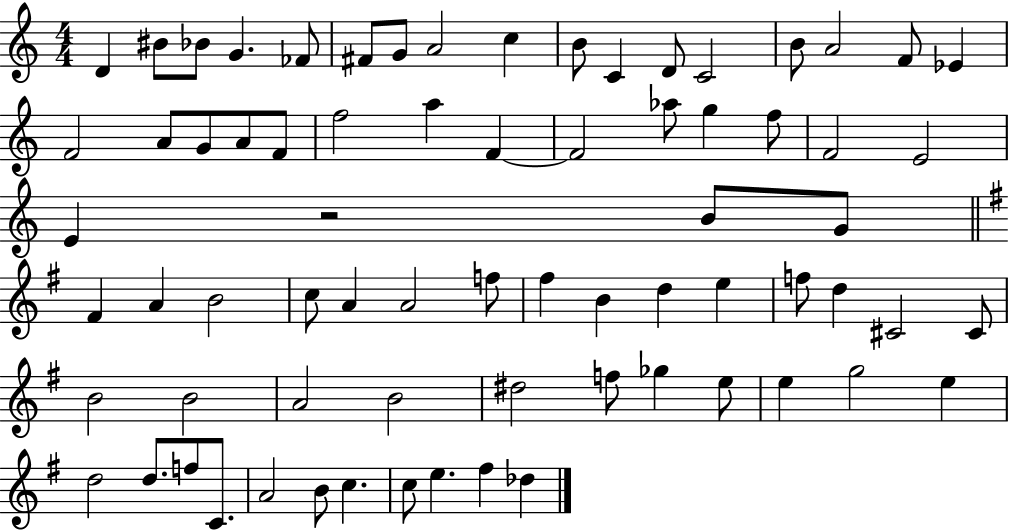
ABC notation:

X:1
T:
M:4/4
L:1/8
K:C
D2 ^B _B G3 _F | ^F G A4 c2 | B C2 D C4 | B A4 F _E2 |
F4 A G A F | f4 a2 F2- | F4 _a g2 f | F4 E4 |
E2 z4 B G ||
K:G
F2 A2 B4 | c A2 A4 =f | f2 B2 d2 e2 | =f d2 ^C4 ^C |
B4 B4 | A4 B4 | ^d4 =f _g2 e | e2 g4 e2 |
d4 d3/2 =f C3/2 | A4 B c3 | c e3 f2 _d2 |]